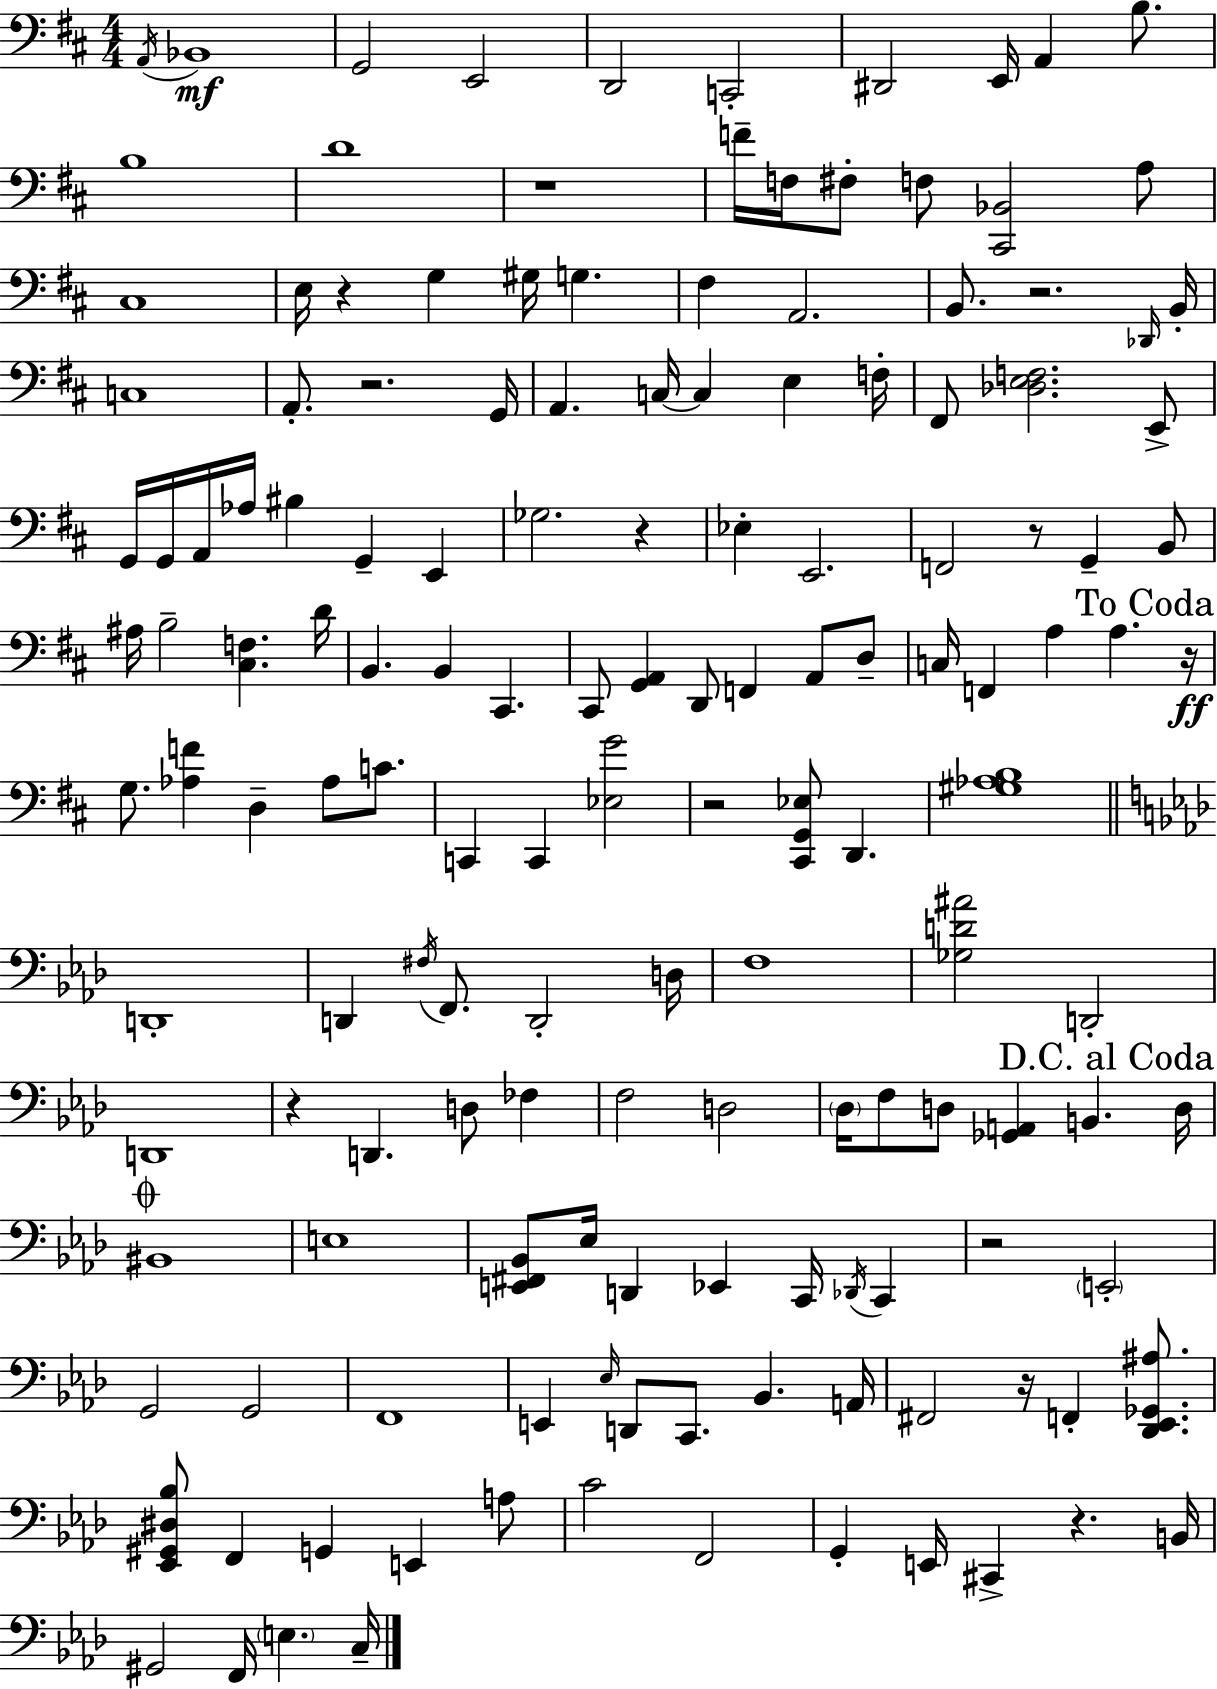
{
  \clef bass
  \numericTimeSignature
  \time 4/4
  \key d \major
  \acciaccatura { a,16 }\mf bes,1 | g,2 e,2 | d,2 c,2-. | dis,2 e,16 a,4 b8. | \break b1 | d'1 | r1 | f'16-- f16 fis8-. f8 <cis, bes,>2 a8 | \break cis1 | e16 r4 g4 gis16 g4. | fis4 a,2. | b,8. r2. \grace { des,16 } b,16-. | \break c1 | a,8.-. r2. g,16 | a,4. c16~ c4 e4 f16-. | fis,8 <des e f>2. e,8-> | \break g,16 g,16 a,16 aes16 bis4 g,4-- e,4 | ges2. r4 | ees4-. e,2. | f,2 r8 g,4-- b,8 | \break ais16 b2-- <cis f>4. d'16 | b,4. b,4 cis,4. | cis,8 <g, a,>4 d,8 f,4 a,8 d8-- | c16 f,4 a4 a4. r16\ff | \break \once \override Score.RehearsalMark.break-visibility = #begin-of-line-invisible \once \override Score.RehearsalMark.self-alignment-X = #RIGHT \mark "To Coda" g8. <aes f'>4 d4-- aes8 c'8. | c,4 c,4 <ees g'>2 | r2 <cis, g, ees>8 d,4. | <gis aes b>1 | \break \bar "||" \break \key f \minor d,1-. | d,4 \acciaccatura { fis16 } f,8. d,2-. d16 | f1 | <ges d' ais'>2 d,2-. | \break d,1 | r4 d,4. d8 fes4 | f2 d2 | \parenthesize des16 f8 d8 <ges, a,>4 b,4. d16 | \break \once \override Score.RehearsalMark.break-visibility = #begin-of-line-invisible \once \override Score.RehearsalMark.self-alignment-X = #RIGHT \mark "D.C. al Coda" <>^\markup { \musicglyph "scripts.coda" } bis,1 | e1 | <e, fis, bes,>8 ees16 d,4 ees,4 c,16 \acciaccatura { des,16 } c,4 | r2 \parenthesize e,2-. | \break g,2 g,2 | f,1 | e,4 \grace { ees16 } d,8 c,8. bes,4. a,16 | fis,2 r16 f,4-. <des, ees, ges, ais>8. | \break <ees, gis, dis bes>8 f,4 g,4 e,4 a8 | c'2 f,2 | g,4-. e,16 cis,4-> r4. b,16 | gis,2 f,16 \parenthesize e4. c16-- | \break \bar "|."
}